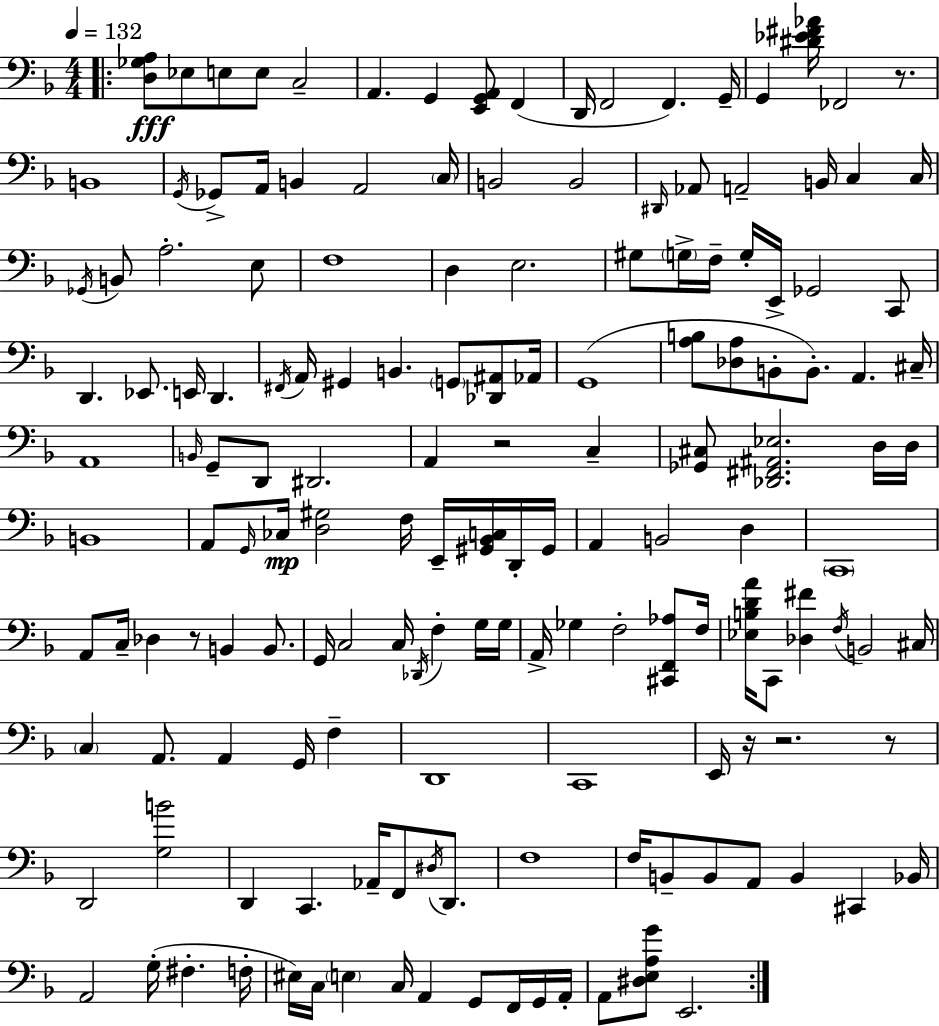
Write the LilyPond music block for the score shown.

{
  \clef bass
  \numericTimeSignature
  \time 4/4
  \key f \major
  \tempo 4 = 132
  \repeat volta 2 { \bar ".|:" <d ges a>8\fff ees8 e8 e8 c2-- | a,4. g,4 <e, g, a,>8 f,4( | d,16 f,2 f,4.) g,16-- | g,4 <dis' ees' fis' aes'>16 fes,2 r8. | \break b,1 | \acciaccatura { g,16 } ges,8-> a,16 b,4 a,2 \parenthesize c16 | b,2 b,2 | \grace { dis,16 } aes,8 a,2-- b,16 c4 c16 | \break \acciaccatura { ges,16 } b,8 a2.-. e8 | f1 | d4 e2. | gis8 \parenthesize g16-> f16-- g16-. e,16-> ges,2 c,8 | \break d,4. ees,8. e,16 d,4. | \acciaccatura { fis,16 } a,16 gis,4 b,4. \parenthesize g,8 <des, ais,>8 aes,16 | g,1( | <a b>8 <des a>8 b,8-. b,8.-.) a,4. cis16-- | \break a,1 | \grace { b,16 } g,8-- d,8 dis,2. | a,4 r2 c4-- | <ges, cis>8 <des, fis, ais, ees>2. d16 d16 | \break b,1 | a,8 \grace { g,16 }\mp ces16 <d gis>2 f16 e,16-- <gis, bes, c>16 d,16-. gis,16 | a,4 b,2 d4 | \parenthesize c,1 | \break a,8 c16-- des4 r8 b,4 b,8. | g,16 c2 c16 \acciaccatura { des,16 } f4-. g16 g16 | a,16-> ges4 f2-. <cis, f, aes>8 f16 | <ees b d' a'>16 c,8 <des fis'>4 \acciaccatura { f16 } b,2 cis16 | \break \parenthesize c4 a,8. a,4 g,16 f4-- | d,1 | c,1 | e,16 r16 r2. r8 | \break d,2 <g b'>2 | d,4 c,4. aes,16-- f,8 \acciaccatura { dis16 } d,8. | f1 | f16 b,8-- b,8 a,8 b,4 cis,4 bes,16 | \break a,2 g16-.( fis4.-. f16-. | eis16) c16 \parenthesize e4 c16 a,4 g,8 f,16 g,16 a,16-. | a,8 <dis e a g'>8 e,2. | }
}